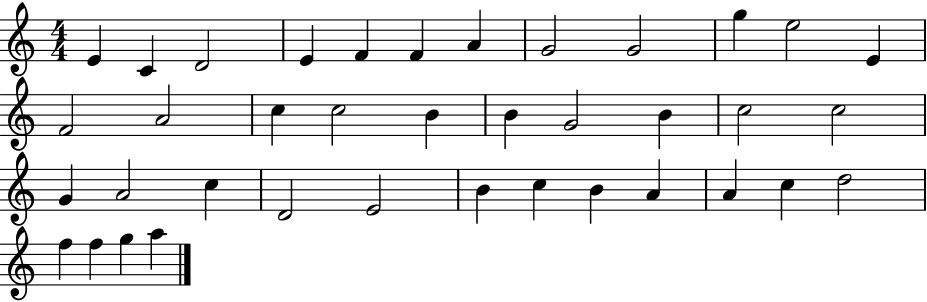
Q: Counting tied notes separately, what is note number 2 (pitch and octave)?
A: C4